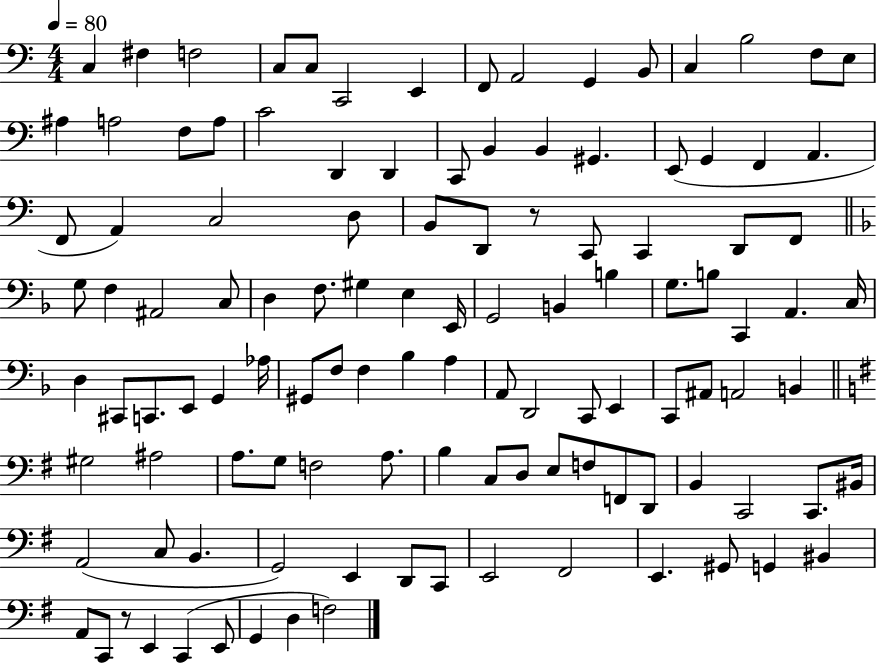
{
  \clef bass
  \numericTimeSignature
  \time 4/4
  \key c \major
  \tempo 4 = 80
  c4 fis4 f2 | c8 c8 c,2 e,4 | f,8 a,2 g,4 b,8 | c4 b2 f8 e8 | \break ais4 a2 f8 a8 | c'2 d,4 d,4 | c,8 b,4 b,4 gis,4. | e,8( g,4 f,4 a,4. | \break f,8 a,4) c2 d8 | b,8 d,8 r8 c,8 c,4 d,8 f,8 | \bar "||" \break \key d \minor g8 f4 ais,2 c8 | d4 f8. gis4 e4 e,16 | g,2 b,4 b4 | g8. b8 c,4 a,4. c16 | \break d4 cis,8 c,8. e,8 g,4 aes16 | gis,8 f8 f4 bes4 a4 | a,8 d,2 c,8 e,4 | c,8 ais,8 a,2 b,4 | \break \bar "||" \break \key e \minor gis2 ais2 | a8. g8 f2 a8. | b4 c8 d8 e8 f8 f,8 d,8 | b,4 c,2 c,8. bis,16 | \break a,2( c8 b,4. | g,2) e,4 d,8 c,8 | e,2 fis,2 | e,4. gis,8 g,4 bis,4 | \break a,8 c,8 r8 e,4 c,4( e,8 | g,4 d4 f2) | \bar "|."
}